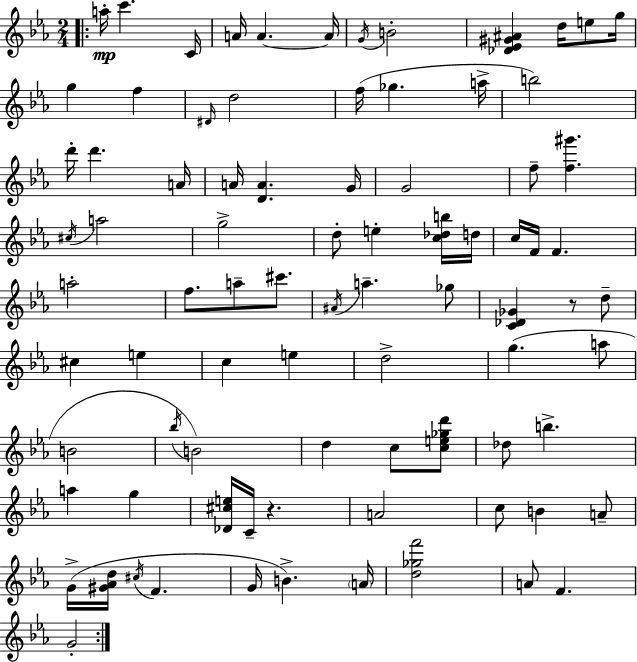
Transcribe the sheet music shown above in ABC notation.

X:1
T:
M:2/4
L:1/8
K:Eb
|: !mp!.=a/2 c'3 C/2 | =A/2 =A3- =A/2 | {/G/2} .=B4 | [_DE^G^A]2 =d/2 =e =g/2 |
g2 f2 | {^D/2} =d4 | (f/2 _g3 !accent!=a/2 | =b4) |
.d'/2 d'3 =A/2 | =A/2 [D=A]3 G/2 | G4 | !tenuto!f [f^g']3 |
{/^c/2} =a4 | !accent!g4 | .d .=e2 [c_d=b]/2 =d/2 | c/2 F/2 F3 |
.=a4 | f3/2 !tenuto!=a ^c'3/2 | {/^A/2} !tenuto!=a3 _g | [C_D_G]2 z !tenuto!=d |
^c2 =e2 | c2 =e2 | !accent!d4 | (g3 =a |
=B4 | {/b/2} =B4) | d2 c [c=e_gd'] | _d !accent!=b3 |
=a2 g2 | [_D^c=e]/2 !tenuto!=C/2 z3 | =A4 | c =B2 !tenuto!=A |
(!accent!G/2 [^GAd]/2 {/^c/2} F3 | G/2 !accent!=B3) =A/2 | [d_gf']4 | =A F3 |
.G4 :|